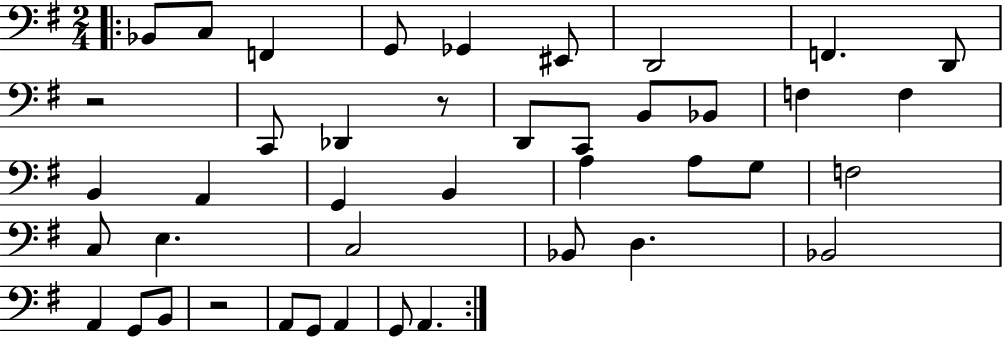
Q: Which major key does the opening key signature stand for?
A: G major